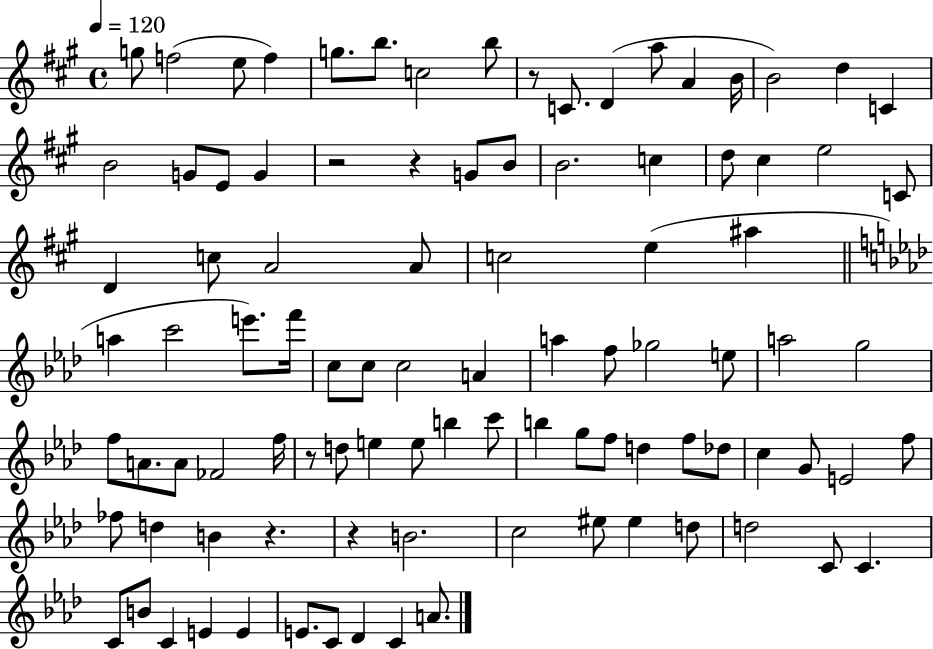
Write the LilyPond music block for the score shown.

{
  \clef treble
  \time 4/4
  \defaultTimeSignature
  \key a \major
  \tempo 4 = 120
  g''8 f''2( e''8 f''4) | g''8. b''8. c''2 b''8 | r8 c'8. d'4( a''8 a'4 b'16 | b'2) d''4 c'4 | \break b'2 g'8 e'8 g'4 | r2 r4 g'8 b'8 | b'2. c''4 | d''8 cis''4 e''2 c'8 | \break d'4 c''8 a'2 a'8 | c''2 e''4( ais''4 | \bar "||" \break \key f \minor a''4 c'''2 e'''8.) f'''16 | c''8 c''8 c''2 a'4 | a''4 f''8 ges''2 e''8 | a''2 g''2 | \break f''8 a'8. a'8 fes'2 f''16 | r8 d''8 e''4 e''8 b''4 c'''8 | b''4 g''8 f''8 d''4 f''8 des''8 | c''4 g'8 e'2 f''8 | \break fes''8 d''4 b'4 r4. | r4 b'2. | c''2 eis''8 eis''4 d''8 | d''2 c'8 c'4. | \break c'8 b'8 c'4 e'4 e'4 | e'8. c'8 des'4 c'4 a'8. | \bar "|."
}